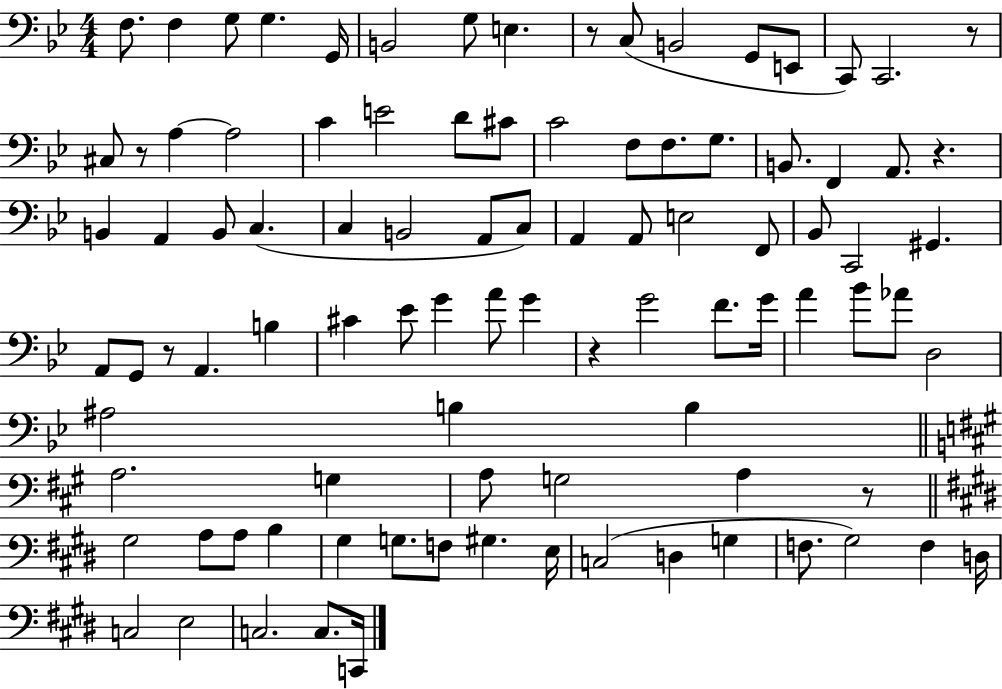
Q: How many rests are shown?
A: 7